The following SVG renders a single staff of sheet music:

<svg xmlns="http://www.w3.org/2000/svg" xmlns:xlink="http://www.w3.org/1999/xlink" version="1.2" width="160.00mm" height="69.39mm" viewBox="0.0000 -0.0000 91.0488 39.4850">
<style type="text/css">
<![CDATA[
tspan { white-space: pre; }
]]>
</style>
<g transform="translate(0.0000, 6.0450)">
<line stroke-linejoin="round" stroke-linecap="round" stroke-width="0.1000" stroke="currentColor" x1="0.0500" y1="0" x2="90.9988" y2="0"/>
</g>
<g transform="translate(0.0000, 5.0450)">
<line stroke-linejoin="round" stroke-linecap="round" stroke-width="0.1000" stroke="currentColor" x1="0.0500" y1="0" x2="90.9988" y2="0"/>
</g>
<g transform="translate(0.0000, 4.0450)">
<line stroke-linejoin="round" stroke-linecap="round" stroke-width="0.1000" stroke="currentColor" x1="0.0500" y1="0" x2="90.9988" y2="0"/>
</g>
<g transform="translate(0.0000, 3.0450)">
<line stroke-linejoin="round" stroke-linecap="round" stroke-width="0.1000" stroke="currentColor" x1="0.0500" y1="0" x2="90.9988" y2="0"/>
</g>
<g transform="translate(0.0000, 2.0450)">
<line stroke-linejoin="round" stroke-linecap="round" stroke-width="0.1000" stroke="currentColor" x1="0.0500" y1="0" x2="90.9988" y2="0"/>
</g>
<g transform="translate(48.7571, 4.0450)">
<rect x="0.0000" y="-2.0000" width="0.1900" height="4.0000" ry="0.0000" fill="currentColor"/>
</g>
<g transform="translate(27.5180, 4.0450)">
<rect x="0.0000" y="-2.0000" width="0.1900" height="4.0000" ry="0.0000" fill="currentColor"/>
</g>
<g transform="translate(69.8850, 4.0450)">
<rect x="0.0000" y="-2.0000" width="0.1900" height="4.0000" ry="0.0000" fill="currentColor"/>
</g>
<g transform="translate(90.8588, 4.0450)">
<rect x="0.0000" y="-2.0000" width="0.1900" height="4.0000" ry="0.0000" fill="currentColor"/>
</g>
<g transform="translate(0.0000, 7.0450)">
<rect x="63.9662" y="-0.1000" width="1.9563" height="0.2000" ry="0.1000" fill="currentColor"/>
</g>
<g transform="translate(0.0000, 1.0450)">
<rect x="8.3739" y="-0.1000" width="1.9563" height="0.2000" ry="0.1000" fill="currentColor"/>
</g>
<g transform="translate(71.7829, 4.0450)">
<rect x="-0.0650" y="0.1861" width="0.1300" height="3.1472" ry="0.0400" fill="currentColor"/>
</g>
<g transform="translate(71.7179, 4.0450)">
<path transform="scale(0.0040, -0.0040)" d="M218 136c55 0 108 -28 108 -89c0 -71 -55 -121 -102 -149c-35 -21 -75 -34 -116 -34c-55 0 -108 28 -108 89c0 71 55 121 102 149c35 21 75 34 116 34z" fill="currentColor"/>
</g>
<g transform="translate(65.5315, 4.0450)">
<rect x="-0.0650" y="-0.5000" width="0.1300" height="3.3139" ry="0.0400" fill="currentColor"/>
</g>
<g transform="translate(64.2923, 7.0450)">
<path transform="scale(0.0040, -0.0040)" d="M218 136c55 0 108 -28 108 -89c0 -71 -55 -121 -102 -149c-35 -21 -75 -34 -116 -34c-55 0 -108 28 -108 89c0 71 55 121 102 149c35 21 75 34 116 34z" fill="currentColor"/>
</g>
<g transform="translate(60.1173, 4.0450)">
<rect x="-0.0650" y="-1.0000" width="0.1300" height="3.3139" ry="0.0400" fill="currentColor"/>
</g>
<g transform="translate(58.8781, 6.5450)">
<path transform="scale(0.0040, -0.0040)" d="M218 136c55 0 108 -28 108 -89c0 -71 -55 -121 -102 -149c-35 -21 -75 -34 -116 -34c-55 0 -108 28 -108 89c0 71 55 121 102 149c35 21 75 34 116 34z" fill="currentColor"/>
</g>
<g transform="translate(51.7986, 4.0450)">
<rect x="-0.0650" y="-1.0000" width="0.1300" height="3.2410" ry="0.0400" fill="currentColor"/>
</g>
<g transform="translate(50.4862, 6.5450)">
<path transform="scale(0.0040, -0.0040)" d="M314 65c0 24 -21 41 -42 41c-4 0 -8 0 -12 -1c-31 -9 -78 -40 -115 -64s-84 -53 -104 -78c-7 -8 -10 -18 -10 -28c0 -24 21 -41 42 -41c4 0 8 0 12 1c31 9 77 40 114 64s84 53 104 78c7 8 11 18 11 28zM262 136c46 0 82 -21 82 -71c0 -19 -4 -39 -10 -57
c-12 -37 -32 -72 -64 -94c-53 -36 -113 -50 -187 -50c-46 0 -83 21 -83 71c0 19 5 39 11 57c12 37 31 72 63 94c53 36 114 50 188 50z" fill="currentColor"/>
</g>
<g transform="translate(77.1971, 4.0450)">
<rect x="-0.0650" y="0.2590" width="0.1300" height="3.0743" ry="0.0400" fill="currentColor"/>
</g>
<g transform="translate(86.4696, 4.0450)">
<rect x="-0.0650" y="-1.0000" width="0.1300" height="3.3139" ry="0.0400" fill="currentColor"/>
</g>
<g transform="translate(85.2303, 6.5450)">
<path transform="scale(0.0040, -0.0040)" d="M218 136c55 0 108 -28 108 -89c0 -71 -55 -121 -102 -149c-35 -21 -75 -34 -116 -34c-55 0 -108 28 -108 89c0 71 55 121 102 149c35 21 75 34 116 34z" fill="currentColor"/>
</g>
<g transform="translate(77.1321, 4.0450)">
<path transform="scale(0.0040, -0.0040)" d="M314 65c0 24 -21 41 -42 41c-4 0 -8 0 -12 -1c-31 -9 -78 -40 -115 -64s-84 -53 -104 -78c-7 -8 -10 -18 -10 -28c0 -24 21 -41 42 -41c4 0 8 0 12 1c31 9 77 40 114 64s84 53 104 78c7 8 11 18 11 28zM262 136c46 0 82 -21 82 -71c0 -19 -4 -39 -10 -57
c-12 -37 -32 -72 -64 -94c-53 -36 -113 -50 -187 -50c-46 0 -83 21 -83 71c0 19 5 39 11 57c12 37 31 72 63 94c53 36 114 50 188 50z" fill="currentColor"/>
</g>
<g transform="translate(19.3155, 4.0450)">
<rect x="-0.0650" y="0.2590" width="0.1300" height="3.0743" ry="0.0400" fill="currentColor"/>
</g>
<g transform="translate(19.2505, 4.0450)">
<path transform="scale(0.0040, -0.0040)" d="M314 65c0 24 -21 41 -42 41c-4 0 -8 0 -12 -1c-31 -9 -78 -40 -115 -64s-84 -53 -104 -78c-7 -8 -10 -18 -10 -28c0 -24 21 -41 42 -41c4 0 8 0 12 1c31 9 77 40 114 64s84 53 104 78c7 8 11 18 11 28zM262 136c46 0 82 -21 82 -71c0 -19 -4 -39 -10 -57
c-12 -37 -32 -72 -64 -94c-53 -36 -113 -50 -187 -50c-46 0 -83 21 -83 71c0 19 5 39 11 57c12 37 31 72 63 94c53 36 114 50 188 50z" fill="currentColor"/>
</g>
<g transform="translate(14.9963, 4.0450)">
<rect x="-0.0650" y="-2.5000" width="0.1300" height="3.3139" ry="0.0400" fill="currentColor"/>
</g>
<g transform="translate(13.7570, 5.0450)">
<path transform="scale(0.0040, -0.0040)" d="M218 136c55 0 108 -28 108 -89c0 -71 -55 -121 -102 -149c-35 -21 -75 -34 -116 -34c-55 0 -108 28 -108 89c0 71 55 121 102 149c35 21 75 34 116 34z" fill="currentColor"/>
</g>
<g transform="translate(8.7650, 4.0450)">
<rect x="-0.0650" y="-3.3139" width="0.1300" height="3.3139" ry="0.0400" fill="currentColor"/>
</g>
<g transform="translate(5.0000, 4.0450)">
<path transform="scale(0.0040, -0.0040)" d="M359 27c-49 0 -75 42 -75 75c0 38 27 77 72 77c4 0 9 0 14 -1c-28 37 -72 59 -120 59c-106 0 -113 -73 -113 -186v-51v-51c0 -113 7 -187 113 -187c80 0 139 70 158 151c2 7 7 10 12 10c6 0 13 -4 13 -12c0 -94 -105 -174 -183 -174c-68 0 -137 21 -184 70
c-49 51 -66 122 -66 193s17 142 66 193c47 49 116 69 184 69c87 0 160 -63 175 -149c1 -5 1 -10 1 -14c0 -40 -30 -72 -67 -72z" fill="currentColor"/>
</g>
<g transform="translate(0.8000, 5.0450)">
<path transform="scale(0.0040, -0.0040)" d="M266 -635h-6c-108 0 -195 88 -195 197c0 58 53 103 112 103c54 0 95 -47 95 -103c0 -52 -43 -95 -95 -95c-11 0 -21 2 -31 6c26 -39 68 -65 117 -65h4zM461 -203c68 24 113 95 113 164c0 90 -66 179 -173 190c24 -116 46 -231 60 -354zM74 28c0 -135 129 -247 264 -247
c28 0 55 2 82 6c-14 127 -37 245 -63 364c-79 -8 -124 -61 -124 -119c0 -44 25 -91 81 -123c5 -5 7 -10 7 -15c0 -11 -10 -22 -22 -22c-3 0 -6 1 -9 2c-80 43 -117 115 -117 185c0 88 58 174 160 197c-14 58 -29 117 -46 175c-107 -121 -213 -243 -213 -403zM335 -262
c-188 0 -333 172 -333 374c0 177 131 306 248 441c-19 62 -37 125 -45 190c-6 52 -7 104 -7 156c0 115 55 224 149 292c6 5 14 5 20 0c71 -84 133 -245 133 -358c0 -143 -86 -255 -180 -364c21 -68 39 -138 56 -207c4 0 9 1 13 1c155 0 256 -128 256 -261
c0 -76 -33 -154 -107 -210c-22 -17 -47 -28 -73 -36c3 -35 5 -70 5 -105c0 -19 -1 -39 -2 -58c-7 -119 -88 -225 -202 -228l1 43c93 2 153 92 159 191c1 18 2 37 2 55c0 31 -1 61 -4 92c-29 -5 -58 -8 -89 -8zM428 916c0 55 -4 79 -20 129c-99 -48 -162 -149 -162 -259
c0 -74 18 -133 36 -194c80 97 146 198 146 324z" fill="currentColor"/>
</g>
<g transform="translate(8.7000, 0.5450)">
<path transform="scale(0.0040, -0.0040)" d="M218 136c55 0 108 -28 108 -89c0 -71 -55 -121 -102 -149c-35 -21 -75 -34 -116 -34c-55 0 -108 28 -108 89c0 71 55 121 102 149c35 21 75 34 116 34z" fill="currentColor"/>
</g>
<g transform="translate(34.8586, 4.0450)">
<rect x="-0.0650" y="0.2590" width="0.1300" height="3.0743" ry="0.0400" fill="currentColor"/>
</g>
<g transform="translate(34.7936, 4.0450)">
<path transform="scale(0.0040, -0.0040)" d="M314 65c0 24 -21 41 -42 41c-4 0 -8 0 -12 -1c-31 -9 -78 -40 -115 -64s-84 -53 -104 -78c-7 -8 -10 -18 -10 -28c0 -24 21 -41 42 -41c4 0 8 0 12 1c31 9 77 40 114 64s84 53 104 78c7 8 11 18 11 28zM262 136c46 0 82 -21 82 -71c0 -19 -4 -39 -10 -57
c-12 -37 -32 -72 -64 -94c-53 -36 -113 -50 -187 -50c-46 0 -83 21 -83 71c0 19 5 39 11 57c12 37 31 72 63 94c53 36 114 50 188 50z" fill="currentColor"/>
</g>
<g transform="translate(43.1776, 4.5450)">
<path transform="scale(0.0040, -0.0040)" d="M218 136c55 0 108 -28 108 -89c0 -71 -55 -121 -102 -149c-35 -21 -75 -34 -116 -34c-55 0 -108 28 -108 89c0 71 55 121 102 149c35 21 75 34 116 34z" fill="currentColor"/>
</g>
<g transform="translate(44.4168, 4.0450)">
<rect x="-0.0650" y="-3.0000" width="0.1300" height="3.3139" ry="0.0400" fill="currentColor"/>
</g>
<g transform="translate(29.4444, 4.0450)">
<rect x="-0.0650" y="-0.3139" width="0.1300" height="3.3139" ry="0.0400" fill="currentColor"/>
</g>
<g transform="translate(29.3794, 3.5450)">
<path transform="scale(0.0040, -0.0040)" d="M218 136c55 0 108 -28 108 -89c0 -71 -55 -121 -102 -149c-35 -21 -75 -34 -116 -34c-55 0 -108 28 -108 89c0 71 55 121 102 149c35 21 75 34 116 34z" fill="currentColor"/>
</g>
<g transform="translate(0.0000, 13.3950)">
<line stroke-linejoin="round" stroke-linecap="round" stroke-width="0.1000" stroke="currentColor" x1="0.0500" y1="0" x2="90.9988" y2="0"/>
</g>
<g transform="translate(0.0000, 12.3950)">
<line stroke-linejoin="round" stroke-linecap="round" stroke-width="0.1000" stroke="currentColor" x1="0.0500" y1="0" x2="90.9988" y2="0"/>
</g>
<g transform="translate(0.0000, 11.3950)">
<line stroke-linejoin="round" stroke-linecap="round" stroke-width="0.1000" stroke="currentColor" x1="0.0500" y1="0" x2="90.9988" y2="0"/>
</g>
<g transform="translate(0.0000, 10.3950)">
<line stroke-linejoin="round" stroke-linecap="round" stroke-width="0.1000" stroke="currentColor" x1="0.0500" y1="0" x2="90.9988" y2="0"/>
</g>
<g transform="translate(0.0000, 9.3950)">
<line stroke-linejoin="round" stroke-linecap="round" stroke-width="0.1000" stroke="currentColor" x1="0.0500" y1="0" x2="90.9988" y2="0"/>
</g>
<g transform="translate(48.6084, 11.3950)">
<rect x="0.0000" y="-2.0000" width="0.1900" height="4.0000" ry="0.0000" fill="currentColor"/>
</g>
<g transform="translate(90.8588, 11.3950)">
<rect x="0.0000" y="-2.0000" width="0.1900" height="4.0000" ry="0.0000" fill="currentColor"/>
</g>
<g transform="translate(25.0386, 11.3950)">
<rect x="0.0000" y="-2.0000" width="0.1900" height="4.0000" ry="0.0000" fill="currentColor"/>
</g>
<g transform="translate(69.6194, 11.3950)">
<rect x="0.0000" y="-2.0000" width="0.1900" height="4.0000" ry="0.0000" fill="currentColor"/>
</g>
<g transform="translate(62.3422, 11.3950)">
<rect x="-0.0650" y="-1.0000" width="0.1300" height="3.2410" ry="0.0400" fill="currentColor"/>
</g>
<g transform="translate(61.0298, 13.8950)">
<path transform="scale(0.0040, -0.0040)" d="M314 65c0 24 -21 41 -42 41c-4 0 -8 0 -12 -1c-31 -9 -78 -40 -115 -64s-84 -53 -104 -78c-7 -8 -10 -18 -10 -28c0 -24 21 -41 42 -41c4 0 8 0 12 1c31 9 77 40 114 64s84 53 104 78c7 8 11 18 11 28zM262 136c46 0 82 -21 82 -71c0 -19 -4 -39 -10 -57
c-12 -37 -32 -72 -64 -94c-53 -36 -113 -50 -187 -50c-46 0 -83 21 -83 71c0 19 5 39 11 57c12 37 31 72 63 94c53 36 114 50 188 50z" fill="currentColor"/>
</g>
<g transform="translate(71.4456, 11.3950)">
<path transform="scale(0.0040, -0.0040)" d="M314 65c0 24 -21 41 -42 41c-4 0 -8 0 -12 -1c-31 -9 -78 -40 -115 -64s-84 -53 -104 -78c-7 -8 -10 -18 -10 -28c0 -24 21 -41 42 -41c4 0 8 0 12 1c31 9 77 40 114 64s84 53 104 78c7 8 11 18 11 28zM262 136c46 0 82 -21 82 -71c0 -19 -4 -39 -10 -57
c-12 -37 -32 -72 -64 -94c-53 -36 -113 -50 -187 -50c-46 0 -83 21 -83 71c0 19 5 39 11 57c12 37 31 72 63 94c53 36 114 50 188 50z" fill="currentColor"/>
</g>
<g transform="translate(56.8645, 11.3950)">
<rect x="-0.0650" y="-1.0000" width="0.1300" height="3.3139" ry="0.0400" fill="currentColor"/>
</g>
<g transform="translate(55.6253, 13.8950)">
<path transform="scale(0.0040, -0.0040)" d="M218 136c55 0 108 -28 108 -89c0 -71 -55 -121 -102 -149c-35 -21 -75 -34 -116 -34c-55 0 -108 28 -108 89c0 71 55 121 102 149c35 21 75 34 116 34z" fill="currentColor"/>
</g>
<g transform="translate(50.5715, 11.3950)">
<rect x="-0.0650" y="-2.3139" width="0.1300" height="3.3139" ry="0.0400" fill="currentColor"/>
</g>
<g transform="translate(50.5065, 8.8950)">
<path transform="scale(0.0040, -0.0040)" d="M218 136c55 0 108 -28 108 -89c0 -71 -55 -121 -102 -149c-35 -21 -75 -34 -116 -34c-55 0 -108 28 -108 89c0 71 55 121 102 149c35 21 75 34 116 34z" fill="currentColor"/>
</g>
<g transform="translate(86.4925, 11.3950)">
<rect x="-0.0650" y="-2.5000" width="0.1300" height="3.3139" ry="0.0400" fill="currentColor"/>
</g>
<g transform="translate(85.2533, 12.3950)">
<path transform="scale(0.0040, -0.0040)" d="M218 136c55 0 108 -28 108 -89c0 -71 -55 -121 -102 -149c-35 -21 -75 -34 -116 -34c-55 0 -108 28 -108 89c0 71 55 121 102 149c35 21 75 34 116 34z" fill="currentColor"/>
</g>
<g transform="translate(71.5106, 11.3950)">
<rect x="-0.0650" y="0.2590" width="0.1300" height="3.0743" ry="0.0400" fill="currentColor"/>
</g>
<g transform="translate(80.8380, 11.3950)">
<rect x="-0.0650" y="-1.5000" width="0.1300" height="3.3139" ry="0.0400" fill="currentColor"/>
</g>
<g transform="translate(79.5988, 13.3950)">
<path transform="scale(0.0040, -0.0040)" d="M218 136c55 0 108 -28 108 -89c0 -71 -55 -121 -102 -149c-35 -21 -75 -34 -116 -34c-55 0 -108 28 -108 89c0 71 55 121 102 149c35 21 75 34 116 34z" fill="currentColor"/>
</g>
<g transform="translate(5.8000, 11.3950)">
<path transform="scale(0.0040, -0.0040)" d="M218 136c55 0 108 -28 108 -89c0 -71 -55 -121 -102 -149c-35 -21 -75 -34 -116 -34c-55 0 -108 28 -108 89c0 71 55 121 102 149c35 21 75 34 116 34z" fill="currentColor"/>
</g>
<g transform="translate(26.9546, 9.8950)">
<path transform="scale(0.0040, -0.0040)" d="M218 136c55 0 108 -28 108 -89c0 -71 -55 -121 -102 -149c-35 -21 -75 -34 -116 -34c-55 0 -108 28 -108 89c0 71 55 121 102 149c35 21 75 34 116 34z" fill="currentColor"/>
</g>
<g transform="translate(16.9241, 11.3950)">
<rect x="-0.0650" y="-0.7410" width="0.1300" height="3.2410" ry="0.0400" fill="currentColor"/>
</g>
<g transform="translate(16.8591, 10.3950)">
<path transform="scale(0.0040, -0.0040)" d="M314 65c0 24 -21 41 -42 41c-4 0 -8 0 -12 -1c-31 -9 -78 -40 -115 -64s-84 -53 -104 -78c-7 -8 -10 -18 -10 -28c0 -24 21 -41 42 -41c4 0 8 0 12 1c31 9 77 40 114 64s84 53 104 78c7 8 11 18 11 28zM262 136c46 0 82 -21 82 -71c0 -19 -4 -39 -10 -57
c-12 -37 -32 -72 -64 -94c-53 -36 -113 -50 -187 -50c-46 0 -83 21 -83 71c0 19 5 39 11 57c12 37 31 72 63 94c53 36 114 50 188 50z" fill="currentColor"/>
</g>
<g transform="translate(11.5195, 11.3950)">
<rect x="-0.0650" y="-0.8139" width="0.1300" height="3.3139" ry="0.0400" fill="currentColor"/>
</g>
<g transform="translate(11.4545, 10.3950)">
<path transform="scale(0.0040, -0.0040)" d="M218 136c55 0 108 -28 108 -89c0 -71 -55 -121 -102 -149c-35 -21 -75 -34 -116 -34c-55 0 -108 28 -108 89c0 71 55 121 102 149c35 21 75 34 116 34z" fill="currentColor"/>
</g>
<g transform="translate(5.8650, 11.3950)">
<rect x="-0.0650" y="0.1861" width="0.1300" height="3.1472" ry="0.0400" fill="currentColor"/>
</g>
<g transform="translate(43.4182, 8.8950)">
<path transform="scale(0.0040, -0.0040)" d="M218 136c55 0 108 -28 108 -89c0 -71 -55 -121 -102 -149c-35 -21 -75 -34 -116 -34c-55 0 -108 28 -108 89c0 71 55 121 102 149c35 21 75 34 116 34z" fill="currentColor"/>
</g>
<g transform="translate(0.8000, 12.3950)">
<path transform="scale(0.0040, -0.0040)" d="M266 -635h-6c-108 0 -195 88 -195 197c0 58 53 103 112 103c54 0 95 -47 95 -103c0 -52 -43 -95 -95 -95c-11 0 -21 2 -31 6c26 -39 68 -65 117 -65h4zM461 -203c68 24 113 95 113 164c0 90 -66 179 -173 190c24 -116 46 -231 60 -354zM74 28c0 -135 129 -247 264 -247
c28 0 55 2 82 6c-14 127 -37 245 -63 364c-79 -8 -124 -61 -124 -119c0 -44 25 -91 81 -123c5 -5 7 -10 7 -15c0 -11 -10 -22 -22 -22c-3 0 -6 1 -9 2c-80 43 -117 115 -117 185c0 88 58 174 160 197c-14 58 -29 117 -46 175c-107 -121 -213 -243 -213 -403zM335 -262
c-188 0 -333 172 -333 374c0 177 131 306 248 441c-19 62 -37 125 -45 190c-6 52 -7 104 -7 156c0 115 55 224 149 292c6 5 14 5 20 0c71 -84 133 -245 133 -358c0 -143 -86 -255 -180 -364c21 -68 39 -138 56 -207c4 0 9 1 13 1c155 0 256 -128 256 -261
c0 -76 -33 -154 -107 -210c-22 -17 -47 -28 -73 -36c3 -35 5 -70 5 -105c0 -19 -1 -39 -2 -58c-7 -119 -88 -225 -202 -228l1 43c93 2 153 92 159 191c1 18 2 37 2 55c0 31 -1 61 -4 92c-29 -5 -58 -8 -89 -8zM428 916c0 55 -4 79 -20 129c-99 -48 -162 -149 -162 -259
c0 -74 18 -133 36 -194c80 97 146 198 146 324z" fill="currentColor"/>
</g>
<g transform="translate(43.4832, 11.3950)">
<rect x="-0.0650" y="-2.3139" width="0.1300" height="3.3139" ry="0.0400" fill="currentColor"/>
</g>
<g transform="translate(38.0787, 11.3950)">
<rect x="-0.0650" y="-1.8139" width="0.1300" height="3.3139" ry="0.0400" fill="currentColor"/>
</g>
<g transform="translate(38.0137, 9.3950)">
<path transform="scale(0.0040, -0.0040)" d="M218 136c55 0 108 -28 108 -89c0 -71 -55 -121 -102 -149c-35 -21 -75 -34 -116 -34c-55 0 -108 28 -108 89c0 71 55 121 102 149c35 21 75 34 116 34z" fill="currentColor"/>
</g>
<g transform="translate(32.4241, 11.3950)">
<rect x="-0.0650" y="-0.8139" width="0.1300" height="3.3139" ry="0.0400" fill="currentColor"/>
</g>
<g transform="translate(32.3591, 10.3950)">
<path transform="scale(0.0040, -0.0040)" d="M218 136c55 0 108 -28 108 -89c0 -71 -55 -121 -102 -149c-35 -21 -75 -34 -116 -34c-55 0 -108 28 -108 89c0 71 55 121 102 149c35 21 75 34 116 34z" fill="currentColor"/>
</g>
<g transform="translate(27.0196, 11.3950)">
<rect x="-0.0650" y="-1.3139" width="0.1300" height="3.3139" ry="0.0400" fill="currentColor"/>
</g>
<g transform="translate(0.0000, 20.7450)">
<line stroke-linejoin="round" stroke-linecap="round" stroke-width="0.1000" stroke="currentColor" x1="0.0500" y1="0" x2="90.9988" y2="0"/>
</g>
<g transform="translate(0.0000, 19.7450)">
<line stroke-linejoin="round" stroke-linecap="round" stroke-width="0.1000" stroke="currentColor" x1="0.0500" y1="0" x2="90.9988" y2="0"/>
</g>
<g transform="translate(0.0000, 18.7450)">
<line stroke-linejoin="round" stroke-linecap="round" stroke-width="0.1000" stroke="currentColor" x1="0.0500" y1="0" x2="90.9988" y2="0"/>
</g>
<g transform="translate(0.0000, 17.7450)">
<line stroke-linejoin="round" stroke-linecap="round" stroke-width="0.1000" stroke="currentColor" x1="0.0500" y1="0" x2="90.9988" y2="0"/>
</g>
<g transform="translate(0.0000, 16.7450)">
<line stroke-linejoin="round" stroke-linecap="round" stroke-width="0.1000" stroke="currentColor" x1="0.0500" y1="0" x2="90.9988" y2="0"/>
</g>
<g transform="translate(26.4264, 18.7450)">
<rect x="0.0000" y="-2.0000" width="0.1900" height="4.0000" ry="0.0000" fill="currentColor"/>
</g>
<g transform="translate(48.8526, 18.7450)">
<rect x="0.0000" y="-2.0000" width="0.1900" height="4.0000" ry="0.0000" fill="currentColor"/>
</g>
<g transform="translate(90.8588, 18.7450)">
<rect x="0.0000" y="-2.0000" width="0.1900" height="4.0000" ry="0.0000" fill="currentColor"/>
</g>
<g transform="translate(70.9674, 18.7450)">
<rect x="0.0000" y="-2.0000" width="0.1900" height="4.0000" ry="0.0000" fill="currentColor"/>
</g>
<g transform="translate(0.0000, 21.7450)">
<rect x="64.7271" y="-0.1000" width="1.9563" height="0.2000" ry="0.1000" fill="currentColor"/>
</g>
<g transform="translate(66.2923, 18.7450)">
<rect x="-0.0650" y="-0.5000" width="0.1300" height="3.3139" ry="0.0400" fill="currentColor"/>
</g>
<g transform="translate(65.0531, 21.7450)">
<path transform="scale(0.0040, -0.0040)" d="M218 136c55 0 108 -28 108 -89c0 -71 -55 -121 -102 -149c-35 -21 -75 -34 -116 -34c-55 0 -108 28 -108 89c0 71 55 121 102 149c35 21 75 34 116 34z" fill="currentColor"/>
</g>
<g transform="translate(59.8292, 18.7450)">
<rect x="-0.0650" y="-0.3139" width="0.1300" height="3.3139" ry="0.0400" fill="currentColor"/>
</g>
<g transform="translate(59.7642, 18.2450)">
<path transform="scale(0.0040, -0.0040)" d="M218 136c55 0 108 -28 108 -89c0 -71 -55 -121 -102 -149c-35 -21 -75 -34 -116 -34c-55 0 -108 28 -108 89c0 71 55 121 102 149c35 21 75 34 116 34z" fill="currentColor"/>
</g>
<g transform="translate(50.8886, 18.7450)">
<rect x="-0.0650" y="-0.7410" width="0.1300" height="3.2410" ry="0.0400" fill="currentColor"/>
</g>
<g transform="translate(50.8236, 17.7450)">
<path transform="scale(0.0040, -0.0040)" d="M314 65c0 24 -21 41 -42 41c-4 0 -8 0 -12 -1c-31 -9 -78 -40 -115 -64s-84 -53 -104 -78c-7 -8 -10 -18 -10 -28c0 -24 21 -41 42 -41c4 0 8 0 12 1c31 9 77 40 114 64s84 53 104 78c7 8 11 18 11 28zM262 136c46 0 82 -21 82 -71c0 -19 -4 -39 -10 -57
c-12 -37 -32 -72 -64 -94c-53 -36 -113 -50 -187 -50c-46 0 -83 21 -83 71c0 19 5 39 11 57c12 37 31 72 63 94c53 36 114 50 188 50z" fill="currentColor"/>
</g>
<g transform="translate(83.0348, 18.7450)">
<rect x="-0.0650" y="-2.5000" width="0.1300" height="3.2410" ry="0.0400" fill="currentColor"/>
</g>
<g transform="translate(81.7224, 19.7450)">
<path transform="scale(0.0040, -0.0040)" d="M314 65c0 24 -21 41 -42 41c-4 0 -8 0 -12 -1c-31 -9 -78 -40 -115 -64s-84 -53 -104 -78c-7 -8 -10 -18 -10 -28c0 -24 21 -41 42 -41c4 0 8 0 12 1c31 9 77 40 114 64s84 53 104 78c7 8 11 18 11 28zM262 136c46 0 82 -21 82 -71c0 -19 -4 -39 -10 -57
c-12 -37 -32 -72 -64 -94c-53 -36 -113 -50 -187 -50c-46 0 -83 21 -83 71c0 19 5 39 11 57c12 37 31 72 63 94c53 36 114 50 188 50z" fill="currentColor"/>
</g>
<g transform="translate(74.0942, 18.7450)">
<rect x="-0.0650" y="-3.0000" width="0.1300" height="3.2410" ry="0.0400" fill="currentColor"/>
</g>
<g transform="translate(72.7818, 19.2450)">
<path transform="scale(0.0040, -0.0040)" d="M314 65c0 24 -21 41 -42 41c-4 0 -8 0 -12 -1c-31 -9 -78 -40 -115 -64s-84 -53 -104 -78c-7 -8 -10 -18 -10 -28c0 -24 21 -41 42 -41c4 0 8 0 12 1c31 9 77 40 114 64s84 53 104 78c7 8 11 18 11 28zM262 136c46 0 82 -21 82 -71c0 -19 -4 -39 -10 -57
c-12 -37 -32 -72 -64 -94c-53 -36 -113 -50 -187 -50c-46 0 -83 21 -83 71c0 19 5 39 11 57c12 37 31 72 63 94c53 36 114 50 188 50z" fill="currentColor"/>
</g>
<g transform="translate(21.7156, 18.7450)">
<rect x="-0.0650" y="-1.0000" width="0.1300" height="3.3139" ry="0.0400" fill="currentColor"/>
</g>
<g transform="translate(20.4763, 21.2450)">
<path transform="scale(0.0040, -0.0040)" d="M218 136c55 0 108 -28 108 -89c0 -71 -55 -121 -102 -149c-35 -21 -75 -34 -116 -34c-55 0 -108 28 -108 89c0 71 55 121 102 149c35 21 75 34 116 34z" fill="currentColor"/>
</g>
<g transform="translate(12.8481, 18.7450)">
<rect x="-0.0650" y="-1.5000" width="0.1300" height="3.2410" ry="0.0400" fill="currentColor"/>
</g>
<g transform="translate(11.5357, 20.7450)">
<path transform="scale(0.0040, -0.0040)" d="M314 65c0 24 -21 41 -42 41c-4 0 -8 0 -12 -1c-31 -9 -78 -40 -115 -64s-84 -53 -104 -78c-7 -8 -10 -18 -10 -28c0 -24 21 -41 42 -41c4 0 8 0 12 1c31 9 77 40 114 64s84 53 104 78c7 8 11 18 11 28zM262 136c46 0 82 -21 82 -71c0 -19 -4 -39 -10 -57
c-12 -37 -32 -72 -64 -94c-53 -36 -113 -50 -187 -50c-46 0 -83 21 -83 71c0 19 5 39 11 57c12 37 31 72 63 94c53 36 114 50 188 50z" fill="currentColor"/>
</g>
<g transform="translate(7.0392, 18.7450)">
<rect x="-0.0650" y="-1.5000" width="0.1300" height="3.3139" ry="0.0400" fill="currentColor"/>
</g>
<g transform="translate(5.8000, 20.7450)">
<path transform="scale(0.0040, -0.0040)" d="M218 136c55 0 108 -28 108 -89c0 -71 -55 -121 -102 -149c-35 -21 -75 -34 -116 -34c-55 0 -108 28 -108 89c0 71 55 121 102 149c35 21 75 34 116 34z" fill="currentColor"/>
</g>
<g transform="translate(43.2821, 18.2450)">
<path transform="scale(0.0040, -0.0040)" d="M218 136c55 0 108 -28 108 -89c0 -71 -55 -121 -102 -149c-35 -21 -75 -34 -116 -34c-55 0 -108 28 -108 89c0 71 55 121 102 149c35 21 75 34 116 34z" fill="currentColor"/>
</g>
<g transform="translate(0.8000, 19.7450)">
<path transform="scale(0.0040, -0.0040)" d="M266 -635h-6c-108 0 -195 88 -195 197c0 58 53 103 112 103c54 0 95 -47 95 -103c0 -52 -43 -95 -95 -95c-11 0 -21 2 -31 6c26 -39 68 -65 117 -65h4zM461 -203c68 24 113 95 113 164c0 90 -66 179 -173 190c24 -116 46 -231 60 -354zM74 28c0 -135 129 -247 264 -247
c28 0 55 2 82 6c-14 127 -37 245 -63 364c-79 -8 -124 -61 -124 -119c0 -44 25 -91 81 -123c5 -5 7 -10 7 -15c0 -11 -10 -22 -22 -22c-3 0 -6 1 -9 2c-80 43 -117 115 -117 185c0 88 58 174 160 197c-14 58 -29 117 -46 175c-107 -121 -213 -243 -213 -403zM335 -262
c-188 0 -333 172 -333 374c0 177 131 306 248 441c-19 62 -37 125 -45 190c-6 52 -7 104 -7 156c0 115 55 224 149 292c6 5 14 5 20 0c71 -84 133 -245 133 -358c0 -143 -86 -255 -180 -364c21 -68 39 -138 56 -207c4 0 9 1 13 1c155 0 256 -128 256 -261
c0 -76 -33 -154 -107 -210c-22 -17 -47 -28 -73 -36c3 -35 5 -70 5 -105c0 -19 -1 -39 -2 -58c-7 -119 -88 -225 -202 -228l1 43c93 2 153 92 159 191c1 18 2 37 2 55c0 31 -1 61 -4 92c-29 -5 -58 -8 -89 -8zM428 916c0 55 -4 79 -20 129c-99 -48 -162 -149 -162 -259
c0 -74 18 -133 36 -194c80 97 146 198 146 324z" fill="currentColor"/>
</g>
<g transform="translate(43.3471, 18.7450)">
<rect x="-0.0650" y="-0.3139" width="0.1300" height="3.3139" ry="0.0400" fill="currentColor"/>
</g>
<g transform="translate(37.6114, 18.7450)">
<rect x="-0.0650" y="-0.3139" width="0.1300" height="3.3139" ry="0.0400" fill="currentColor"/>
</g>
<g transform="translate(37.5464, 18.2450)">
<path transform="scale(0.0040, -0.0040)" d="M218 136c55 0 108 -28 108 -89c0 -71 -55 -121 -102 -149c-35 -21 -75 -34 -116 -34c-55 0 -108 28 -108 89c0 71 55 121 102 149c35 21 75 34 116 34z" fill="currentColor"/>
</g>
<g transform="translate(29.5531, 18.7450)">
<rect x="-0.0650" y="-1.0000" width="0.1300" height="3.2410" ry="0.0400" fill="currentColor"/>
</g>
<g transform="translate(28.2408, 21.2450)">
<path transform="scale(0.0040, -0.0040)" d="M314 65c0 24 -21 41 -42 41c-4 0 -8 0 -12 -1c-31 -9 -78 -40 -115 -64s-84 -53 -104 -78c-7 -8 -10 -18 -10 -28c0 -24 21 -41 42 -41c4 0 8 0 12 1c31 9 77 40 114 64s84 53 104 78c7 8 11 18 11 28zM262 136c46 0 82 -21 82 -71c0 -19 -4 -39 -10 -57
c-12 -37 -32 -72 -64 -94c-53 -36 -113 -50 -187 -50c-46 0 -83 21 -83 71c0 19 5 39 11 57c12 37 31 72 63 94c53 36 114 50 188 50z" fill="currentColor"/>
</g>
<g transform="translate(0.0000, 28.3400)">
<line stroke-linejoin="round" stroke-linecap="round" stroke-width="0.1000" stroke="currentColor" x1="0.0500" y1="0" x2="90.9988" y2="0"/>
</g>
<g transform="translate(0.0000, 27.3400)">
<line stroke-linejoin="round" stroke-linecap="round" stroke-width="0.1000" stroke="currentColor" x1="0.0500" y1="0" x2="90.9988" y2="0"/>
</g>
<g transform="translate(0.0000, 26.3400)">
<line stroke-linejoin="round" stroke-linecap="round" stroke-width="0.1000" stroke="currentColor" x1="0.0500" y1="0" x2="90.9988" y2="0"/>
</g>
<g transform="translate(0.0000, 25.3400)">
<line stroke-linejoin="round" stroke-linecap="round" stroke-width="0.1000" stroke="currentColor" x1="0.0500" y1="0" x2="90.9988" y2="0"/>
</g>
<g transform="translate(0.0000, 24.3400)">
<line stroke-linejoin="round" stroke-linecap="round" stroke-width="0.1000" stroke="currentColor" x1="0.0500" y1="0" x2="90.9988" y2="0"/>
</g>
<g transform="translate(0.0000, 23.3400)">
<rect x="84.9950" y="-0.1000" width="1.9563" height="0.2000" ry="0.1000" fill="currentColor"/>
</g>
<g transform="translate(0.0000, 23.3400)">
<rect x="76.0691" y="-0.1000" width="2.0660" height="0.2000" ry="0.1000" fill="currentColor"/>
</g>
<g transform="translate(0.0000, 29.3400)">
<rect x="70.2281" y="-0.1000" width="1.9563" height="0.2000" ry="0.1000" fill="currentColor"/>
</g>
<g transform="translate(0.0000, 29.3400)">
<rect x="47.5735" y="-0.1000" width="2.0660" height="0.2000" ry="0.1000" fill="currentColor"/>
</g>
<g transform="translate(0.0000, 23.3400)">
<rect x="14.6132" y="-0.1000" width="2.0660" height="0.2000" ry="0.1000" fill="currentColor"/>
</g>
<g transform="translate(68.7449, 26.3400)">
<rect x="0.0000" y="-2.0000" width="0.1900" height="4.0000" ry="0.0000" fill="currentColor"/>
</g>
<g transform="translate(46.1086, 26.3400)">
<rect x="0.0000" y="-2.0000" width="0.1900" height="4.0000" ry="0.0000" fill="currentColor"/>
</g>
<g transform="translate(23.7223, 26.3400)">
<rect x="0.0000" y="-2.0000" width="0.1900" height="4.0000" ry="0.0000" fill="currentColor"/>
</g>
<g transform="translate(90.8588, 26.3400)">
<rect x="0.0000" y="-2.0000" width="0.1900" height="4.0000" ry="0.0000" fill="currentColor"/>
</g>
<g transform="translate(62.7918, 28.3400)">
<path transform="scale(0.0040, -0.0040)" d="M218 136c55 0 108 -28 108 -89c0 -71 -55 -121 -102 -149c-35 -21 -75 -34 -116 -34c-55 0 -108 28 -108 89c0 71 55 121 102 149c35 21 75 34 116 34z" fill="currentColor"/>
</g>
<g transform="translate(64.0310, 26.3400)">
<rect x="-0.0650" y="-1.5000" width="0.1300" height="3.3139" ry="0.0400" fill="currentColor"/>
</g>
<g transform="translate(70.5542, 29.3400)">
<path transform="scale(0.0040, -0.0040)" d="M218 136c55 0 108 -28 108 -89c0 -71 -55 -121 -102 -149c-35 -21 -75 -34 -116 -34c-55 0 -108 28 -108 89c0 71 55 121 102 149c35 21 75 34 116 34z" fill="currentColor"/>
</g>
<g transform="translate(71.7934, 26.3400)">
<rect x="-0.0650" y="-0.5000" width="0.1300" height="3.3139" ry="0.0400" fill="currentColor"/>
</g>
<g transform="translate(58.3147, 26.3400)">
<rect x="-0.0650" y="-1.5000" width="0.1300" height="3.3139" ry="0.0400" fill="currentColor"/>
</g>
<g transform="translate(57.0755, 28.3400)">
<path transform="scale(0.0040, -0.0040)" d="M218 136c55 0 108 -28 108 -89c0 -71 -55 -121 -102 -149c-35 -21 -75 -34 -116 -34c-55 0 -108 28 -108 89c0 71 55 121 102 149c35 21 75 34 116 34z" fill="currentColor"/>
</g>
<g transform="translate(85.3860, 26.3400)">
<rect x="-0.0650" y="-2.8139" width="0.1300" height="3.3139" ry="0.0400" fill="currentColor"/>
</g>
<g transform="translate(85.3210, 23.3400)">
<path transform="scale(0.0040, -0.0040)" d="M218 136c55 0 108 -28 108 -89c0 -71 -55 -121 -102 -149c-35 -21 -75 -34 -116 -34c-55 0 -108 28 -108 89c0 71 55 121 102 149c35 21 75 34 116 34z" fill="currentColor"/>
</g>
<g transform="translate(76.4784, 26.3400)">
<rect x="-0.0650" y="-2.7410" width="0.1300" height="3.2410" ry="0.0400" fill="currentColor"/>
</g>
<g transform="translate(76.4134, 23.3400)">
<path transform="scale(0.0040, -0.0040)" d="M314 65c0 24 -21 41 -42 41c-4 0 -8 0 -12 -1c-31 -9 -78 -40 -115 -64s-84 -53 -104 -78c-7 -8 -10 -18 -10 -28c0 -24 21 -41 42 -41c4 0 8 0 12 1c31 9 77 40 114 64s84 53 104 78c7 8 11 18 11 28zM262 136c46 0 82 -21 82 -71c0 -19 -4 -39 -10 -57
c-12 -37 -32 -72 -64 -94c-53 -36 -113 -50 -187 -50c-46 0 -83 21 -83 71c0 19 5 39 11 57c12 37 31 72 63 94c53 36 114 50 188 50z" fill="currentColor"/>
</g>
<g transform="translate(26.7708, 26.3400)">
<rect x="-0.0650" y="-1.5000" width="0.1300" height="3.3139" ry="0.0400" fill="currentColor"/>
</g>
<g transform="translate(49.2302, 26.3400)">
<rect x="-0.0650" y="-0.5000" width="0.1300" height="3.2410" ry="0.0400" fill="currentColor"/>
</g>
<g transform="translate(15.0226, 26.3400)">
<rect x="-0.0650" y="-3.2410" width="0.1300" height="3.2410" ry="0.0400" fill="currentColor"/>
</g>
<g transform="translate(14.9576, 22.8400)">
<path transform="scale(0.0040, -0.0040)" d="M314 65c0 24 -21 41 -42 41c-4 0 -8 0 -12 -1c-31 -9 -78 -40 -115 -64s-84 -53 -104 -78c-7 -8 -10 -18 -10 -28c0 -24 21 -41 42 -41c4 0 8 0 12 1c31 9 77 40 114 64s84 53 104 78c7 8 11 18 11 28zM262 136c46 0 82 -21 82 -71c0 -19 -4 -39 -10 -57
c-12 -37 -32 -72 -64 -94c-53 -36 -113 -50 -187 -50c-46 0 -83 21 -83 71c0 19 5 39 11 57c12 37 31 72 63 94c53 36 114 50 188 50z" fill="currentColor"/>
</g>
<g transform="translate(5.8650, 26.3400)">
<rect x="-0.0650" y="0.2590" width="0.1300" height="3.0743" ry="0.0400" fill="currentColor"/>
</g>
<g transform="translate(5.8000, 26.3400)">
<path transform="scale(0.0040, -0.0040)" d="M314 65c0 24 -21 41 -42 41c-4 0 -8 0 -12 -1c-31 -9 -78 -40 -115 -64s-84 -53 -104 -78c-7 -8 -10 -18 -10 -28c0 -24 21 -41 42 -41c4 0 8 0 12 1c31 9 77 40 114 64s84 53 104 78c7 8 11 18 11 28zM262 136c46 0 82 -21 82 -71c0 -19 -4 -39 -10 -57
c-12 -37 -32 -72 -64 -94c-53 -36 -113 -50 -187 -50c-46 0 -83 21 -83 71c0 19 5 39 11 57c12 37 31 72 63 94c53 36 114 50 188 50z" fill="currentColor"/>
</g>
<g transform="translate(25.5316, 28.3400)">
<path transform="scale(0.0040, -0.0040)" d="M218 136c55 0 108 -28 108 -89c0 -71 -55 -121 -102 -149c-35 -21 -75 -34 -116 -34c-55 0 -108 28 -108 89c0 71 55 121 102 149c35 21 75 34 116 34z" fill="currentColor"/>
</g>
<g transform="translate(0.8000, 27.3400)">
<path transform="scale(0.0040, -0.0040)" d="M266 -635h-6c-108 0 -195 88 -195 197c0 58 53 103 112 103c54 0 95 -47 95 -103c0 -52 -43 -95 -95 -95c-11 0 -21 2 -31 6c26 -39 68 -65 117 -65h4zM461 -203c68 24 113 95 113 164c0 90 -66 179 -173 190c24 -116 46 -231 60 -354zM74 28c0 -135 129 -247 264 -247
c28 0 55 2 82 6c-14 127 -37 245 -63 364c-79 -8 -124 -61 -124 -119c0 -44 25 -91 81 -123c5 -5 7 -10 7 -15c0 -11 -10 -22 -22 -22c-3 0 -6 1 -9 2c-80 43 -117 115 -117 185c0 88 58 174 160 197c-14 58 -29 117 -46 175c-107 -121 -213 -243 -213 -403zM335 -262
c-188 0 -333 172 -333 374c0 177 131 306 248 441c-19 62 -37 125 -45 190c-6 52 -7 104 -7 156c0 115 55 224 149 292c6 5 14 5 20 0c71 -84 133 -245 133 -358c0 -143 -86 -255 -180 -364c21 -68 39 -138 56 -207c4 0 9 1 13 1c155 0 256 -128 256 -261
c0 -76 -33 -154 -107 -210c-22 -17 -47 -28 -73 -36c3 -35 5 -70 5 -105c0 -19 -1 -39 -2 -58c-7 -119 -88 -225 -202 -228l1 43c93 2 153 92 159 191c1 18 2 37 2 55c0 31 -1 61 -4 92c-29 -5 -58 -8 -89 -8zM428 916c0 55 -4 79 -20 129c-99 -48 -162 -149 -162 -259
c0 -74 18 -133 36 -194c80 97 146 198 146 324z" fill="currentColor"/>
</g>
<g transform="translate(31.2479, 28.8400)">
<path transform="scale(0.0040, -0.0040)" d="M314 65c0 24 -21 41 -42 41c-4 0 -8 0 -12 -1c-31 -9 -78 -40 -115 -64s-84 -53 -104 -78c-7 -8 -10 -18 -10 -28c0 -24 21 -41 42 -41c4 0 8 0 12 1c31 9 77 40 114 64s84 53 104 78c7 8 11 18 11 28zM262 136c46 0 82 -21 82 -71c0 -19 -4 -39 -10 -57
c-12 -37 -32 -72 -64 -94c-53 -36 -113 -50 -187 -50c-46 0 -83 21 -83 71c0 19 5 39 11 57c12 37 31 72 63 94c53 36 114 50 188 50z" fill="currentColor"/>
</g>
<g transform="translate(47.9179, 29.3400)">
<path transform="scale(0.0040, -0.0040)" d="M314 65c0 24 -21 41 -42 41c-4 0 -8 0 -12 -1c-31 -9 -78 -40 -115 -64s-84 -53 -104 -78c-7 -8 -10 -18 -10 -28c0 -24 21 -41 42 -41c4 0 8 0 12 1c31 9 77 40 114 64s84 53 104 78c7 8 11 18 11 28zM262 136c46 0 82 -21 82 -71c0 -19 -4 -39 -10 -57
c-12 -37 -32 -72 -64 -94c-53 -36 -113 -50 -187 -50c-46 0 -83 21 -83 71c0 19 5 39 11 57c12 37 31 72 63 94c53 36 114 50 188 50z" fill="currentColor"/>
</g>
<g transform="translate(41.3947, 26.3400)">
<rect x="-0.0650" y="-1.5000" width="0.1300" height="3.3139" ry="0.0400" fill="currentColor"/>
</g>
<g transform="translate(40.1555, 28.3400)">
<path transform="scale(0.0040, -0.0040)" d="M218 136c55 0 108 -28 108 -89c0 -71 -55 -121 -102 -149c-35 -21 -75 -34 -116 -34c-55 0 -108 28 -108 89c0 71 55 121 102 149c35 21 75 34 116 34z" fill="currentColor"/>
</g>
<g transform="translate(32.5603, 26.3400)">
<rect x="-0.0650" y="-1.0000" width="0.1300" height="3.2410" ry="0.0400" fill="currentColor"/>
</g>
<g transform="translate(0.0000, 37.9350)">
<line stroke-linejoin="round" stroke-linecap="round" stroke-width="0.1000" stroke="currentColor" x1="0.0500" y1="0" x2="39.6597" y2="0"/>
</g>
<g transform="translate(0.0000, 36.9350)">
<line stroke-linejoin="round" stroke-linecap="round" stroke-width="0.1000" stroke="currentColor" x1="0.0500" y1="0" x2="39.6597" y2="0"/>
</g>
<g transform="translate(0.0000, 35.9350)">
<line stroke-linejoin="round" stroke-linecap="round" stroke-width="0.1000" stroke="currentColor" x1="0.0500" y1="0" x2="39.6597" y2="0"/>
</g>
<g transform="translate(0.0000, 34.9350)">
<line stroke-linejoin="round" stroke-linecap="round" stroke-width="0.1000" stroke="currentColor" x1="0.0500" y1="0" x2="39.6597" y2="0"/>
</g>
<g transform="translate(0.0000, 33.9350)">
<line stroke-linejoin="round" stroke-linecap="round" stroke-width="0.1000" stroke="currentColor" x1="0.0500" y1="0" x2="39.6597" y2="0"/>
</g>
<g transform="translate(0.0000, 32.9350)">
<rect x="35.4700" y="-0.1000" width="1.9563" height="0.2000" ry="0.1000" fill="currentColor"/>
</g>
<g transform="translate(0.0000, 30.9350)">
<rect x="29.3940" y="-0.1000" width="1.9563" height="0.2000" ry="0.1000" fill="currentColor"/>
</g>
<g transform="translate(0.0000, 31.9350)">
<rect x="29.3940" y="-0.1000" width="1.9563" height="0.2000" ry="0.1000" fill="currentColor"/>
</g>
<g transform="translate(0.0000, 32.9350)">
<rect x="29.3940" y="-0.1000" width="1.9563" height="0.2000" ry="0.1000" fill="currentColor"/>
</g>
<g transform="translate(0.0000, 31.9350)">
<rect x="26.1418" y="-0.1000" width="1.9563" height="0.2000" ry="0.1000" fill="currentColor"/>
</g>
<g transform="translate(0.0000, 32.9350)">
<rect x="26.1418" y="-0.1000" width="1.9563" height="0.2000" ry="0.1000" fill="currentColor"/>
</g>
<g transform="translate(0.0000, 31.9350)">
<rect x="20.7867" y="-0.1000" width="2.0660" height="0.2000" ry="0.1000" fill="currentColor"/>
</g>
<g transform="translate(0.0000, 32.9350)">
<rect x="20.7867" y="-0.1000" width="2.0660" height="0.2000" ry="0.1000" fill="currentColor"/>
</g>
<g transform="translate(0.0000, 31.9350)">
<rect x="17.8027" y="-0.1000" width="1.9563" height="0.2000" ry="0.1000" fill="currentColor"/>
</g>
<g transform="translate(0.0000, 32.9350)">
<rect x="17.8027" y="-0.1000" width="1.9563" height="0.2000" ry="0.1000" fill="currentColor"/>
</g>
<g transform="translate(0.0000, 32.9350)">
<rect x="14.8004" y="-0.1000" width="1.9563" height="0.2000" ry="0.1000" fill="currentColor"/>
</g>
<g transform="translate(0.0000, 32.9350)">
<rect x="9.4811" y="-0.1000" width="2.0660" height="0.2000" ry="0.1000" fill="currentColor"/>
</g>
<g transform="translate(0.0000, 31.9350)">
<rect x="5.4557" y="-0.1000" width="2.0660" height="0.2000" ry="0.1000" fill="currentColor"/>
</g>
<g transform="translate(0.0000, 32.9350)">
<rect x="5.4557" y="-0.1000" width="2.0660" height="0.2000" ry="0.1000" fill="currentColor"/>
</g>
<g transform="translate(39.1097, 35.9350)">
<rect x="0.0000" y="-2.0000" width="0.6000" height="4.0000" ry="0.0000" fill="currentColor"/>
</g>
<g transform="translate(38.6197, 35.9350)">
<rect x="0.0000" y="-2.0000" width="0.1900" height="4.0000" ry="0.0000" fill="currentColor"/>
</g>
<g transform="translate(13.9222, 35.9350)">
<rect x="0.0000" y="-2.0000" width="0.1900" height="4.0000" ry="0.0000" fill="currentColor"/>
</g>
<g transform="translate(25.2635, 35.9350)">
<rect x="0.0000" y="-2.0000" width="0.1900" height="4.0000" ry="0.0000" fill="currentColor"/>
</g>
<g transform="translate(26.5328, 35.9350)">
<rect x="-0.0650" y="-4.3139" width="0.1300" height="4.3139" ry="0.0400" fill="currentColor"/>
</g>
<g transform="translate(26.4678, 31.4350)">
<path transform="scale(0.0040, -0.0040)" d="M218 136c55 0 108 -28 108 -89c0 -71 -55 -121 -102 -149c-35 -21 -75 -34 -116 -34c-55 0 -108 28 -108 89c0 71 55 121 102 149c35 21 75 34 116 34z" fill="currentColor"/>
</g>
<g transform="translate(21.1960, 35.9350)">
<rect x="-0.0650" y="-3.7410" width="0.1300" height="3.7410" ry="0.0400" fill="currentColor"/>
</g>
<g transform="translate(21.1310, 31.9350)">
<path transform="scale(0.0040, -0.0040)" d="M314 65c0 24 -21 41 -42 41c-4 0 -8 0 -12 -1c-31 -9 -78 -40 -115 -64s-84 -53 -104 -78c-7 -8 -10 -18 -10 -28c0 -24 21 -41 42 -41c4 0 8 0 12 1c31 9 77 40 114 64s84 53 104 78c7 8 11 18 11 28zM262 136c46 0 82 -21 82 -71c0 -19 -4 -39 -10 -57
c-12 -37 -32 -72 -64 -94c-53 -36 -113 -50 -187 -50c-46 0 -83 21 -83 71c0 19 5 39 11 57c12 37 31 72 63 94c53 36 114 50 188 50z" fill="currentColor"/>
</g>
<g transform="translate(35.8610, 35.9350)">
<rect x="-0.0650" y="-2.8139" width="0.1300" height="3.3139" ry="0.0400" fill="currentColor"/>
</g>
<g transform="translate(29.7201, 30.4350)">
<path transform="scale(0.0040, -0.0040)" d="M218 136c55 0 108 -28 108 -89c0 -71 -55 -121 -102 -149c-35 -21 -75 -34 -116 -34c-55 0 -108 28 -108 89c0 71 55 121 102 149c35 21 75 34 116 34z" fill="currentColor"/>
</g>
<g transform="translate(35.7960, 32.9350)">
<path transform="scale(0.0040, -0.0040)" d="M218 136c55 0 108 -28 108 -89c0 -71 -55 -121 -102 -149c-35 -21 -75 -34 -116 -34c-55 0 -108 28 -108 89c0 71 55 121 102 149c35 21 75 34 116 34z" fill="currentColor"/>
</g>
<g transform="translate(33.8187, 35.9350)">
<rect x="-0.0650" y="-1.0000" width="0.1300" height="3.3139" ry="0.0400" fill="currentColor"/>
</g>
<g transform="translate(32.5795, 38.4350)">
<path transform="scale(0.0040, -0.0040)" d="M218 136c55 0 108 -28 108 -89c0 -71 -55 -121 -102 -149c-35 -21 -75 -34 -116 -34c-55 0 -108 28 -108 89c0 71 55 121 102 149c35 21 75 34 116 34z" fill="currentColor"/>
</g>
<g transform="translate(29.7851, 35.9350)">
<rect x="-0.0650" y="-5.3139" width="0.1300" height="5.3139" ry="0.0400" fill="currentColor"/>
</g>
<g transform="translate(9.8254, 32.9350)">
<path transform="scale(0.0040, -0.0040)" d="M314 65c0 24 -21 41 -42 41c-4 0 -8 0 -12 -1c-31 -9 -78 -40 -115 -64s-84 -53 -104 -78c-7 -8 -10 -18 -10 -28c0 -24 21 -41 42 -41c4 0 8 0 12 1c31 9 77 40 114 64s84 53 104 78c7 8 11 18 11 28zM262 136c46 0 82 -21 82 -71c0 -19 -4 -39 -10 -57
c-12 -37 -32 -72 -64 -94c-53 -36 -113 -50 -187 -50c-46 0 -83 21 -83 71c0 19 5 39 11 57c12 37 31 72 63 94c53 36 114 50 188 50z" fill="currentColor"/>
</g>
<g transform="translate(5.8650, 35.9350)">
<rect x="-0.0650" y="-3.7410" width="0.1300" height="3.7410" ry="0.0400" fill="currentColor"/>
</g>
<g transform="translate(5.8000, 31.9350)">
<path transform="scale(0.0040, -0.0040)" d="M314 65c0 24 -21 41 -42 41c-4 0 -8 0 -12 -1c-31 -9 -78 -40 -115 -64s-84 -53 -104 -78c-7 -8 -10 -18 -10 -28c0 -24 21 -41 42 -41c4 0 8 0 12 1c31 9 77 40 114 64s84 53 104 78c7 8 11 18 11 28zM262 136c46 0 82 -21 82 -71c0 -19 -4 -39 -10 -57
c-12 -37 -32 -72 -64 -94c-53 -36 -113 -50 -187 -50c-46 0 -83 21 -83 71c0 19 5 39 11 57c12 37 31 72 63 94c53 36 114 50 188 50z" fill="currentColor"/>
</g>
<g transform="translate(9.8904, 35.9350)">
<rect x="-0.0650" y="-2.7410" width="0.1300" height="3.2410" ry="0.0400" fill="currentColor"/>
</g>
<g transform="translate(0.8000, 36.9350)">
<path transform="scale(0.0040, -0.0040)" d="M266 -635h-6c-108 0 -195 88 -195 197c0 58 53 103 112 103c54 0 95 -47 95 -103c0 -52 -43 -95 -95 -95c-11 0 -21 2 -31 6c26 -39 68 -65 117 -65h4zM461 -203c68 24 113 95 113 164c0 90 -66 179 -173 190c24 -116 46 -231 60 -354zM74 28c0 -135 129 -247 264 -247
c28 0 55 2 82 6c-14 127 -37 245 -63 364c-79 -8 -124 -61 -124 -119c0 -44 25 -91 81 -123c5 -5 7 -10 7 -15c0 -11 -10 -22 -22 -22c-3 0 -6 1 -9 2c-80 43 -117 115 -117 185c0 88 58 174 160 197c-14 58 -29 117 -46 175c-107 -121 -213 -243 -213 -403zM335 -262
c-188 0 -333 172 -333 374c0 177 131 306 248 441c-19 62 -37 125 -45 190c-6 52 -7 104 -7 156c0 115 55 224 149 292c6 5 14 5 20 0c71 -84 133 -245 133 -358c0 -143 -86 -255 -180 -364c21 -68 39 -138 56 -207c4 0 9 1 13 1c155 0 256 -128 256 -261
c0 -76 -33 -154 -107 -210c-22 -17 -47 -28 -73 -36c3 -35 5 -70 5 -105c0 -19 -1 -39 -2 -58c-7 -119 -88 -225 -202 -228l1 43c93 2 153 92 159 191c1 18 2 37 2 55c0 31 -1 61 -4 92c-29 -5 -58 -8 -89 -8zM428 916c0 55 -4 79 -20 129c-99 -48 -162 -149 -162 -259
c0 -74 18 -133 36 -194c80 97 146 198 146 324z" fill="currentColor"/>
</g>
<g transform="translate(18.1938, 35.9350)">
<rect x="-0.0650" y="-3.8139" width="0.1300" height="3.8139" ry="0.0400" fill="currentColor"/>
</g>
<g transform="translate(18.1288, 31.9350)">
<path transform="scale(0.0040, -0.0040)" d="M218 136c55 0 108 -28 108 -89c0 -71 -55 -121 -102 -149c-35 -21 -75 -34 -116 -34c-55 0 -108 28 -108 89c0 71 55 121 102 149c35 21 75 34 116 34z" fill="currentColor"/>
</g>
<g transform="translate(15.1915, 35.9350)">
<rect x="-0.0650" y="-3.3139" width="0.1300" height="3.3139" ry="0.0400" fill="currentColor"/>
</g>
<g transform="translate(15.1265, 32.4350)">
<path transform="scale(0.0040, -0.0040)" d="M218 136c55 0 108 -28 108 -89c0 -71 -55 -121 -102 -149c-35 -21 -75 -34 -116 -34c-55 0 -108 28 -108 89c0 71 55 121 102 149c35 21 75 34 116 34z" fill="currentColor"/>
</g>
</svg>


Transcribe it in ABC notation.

X:1
T:
M:C
L:1/8
K:C
b2 G2 B4 | c2 B4 A2 | D4 D2 C2 | B2 B4 D2 |
B2 d2 d4 | e2 d2 f2 g2 | g2 D2 D4 | B4 E2 G2 |
E2 E4 D2 | D4 c2 c2 | d4 c2 C2 | A4 G4 |
B4 b4 | E2 D4 E2 | C4 E2 E2 | C2 a4 a2 |
c'4 a4 | b2 c'2 c'4 | d'2 f'2 D2 a2 |]